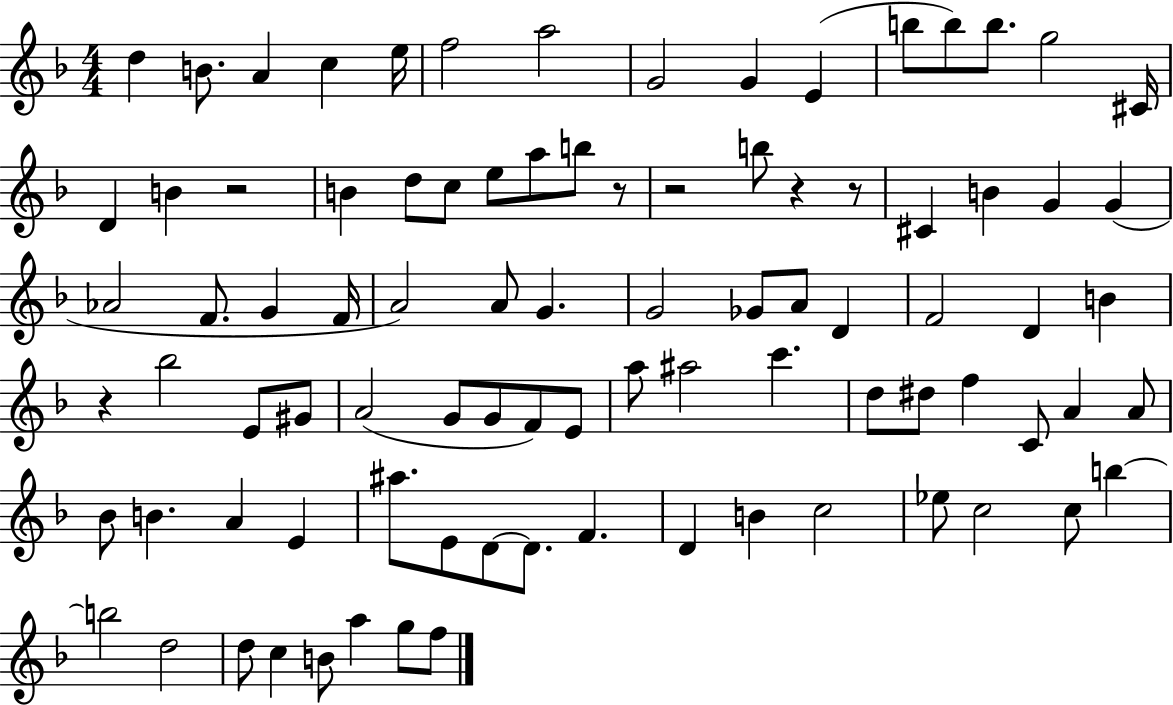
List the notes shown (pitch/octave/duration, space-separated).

D5/q B4/e. A4/q C5/q E5/s F5/h A5/h G4/h G4/q E4/q B5/e B5/e B5/e. G5/h C#4/s D4/q B4/q R/h B4/q D5/e C5/e E5/e A5/e B5/e R/e R/h B5/e R/q R/e C#4/q B4/q G4/q G4/q Ab4/h F4/e. G4/q F4/s A4/h A4/e G4/q. G4/h Gb4/e A4/e D4/q F4/h D4/q B4/q R/q Bb5/h E4/e G#4/e A4/h G4/e G4/e F4/e E4/e A5/e A#5/h C6/q. D5/e D#5/e F5/q C4/e A4/q A4/e Bb4/e B4/q. A4/q E4/q A#5/e. E4/e D4/e D4/e. F4/q. D4/q B4/q C5/h Eb5/e C5/h C5/e B5/q B5/h D5/h D5/e C5/q B4/e A5/q G5/e F5/e